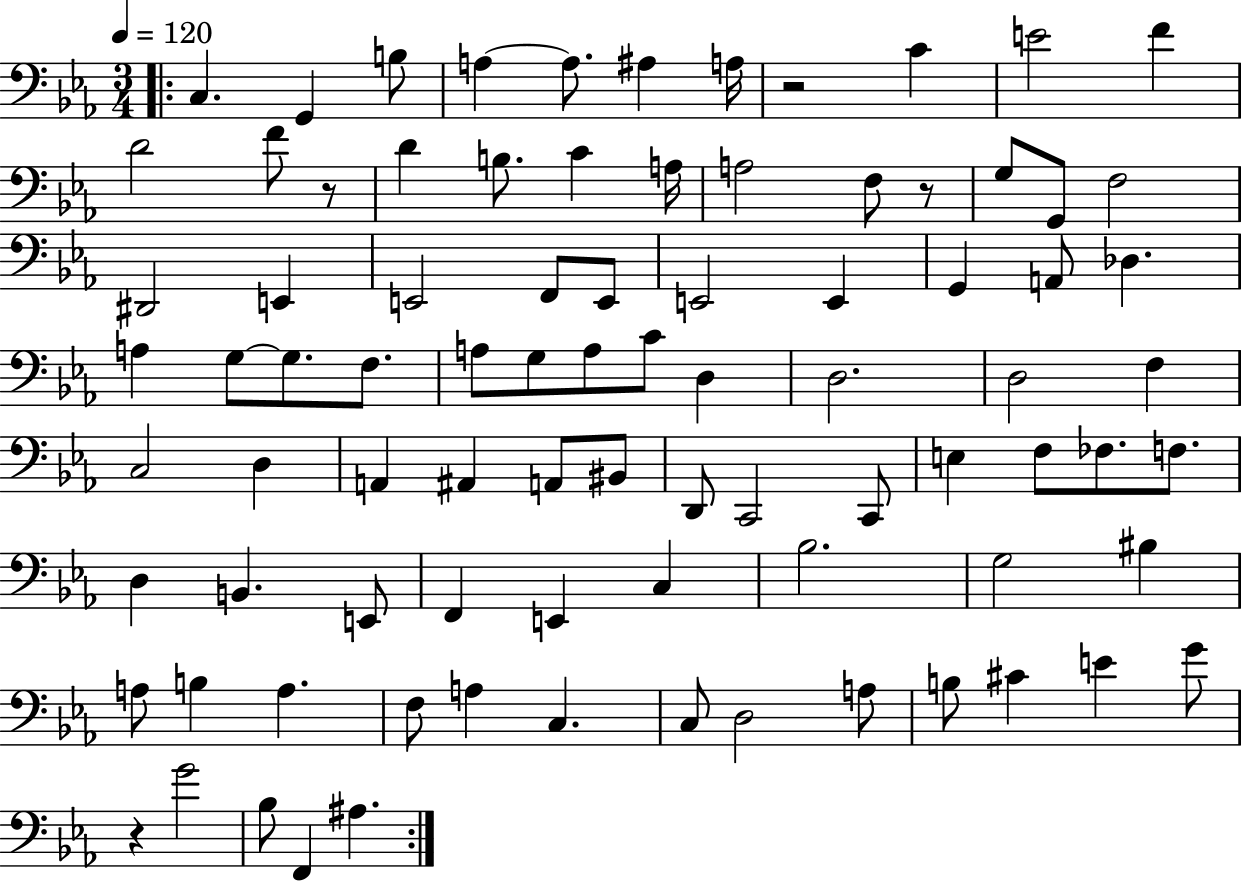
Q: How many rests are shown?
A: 4